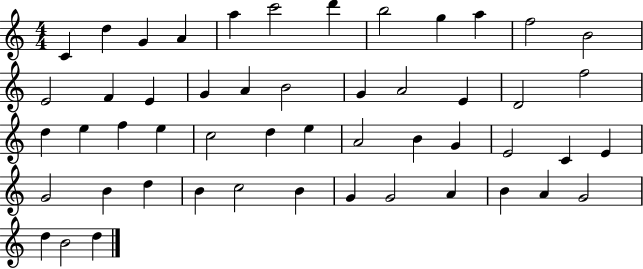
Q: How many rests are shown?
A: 0